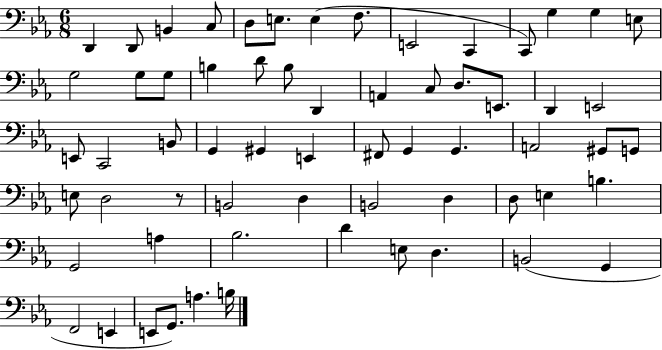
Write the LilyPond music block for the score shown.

{
  \clef bass
  \numericTimeSignature
  \time 6/8
  \key ees \major
  d,4 d,8 b,4 c8 | d8 e8. e4( f8. | e,2 c,4 | c,8) g4 g4 e8 | \break g2 g8 g8 | b4 d'8 b8 d,4 | a,4 c8 d8. e,8. | d,4 e,2 | \break e,8 c,2 b,8 | g,4 gis,4 e,4 | fis,8 g,4 g,4. | a,2 gis,8 g,8 | \break e8 d2 r8 | b,2 d4 | b,2 d4 | d8 e4 b4. | \break g,2 a4 | bes2. | d'4 e8 d4. | b,2( g,4 | \break f,2 e,4 | e,8 g,8.) a4. b16 | \bar "|."
}